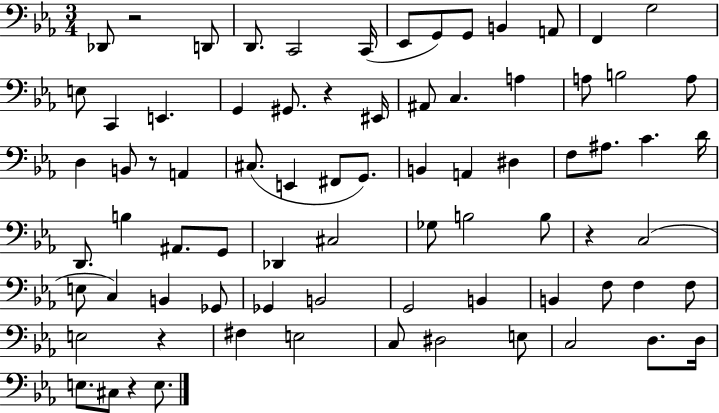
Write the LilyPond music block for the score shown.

{
  \clef bass
  \numericTimeSignature
  \time 3/4
  \key ees \major
  des,8 r2 d,8 | d,8. c,2 c,16( | ees,8 g,8) g,8 b,4 a,8 | f,4 g2 | \break e8 c,4 e,4. | g,4 gis,8. r4 eis,16 | ais,8 c4. a4 | a8 b2 a8 | \break d4 b,8 r8 a,4 | cis8.( e,4 fis,8 g,8.) | b,4 a,4 dis4 | f8 ais8. c'4. d'16 | \break d,8. b4 ais,8. g,8 | des,4 cis2 | ges8 b2 b8 | r4 c2( | \break e8 c4) b,4 ges,8 | ges,4 b,2 | g,2 b,4 | b,4 f8 f4 f8 | \break e2 r4 | fis4 e2 | c8 dis2 e8 | c2 d8. d16 | \break e8. cis8 r4 e8. | \bar "|."
}